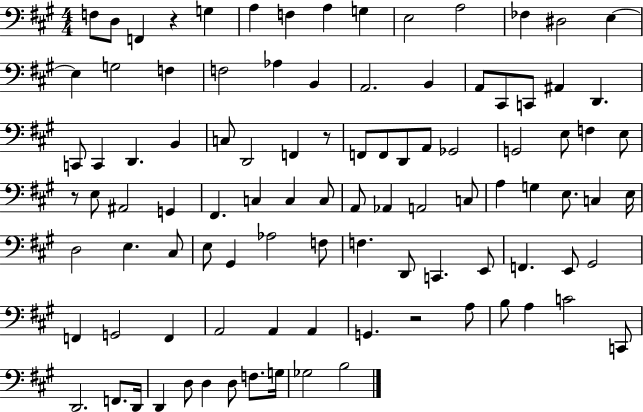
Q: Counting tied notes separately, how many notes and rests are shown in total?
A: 99